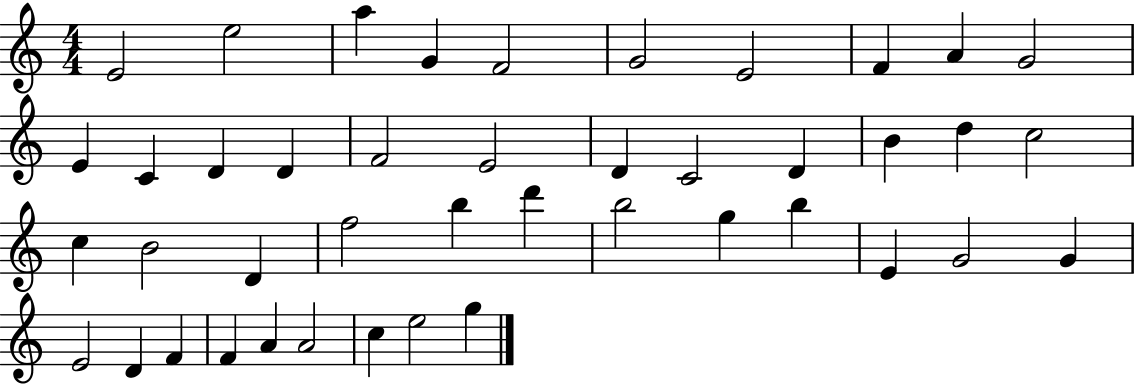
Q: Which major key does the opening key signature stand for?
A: C major